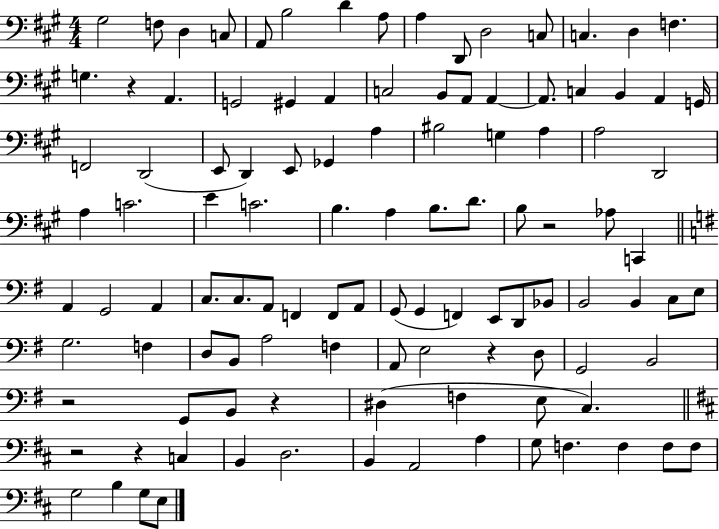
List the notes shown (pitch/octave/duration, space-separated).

G#3/h F3/e D3/q C3/e A2/e B3/h D4/q A3/e A3/q D2/e D3/h C3/e C3/q. D3/q F3/q. G3/q. R/q A2/q. G2/h G#2/q A2/q C3/h B2/e A2/e A2/q A2/e. C3/q B2/q A2/q G2/s F2/h D2/h E2/e D2/q E2/e Gb2/q A3/q B#3/h G3/q A3/q A3/h D2/h A3/q C4/h. E4/q C4/h. B3/q. A3/q B3/e. D4/e. B3/e R/h Ab3/e C2/q A2/q G2/h A2/q C3/e. C3/e. A2/e F2/q F2/e A2/e G2/e G2/q F2/q E2/e D2/e Bb2/e B2/h B2/q C3/e E3/e G3/h. F3/q D3/e B2/e A3/h F3/q A2/e E3/h R/q D3/e G2/h B2/h R/h G2/e B2/e R/q D#3/q F3/q E3/e C3/q. R/h R/q C3/q B2/q D3/h. B2/q A2/h A3/q G3/e F3/q. F3/q F3/e F3/e G3/h B3/q G3/e E3/e